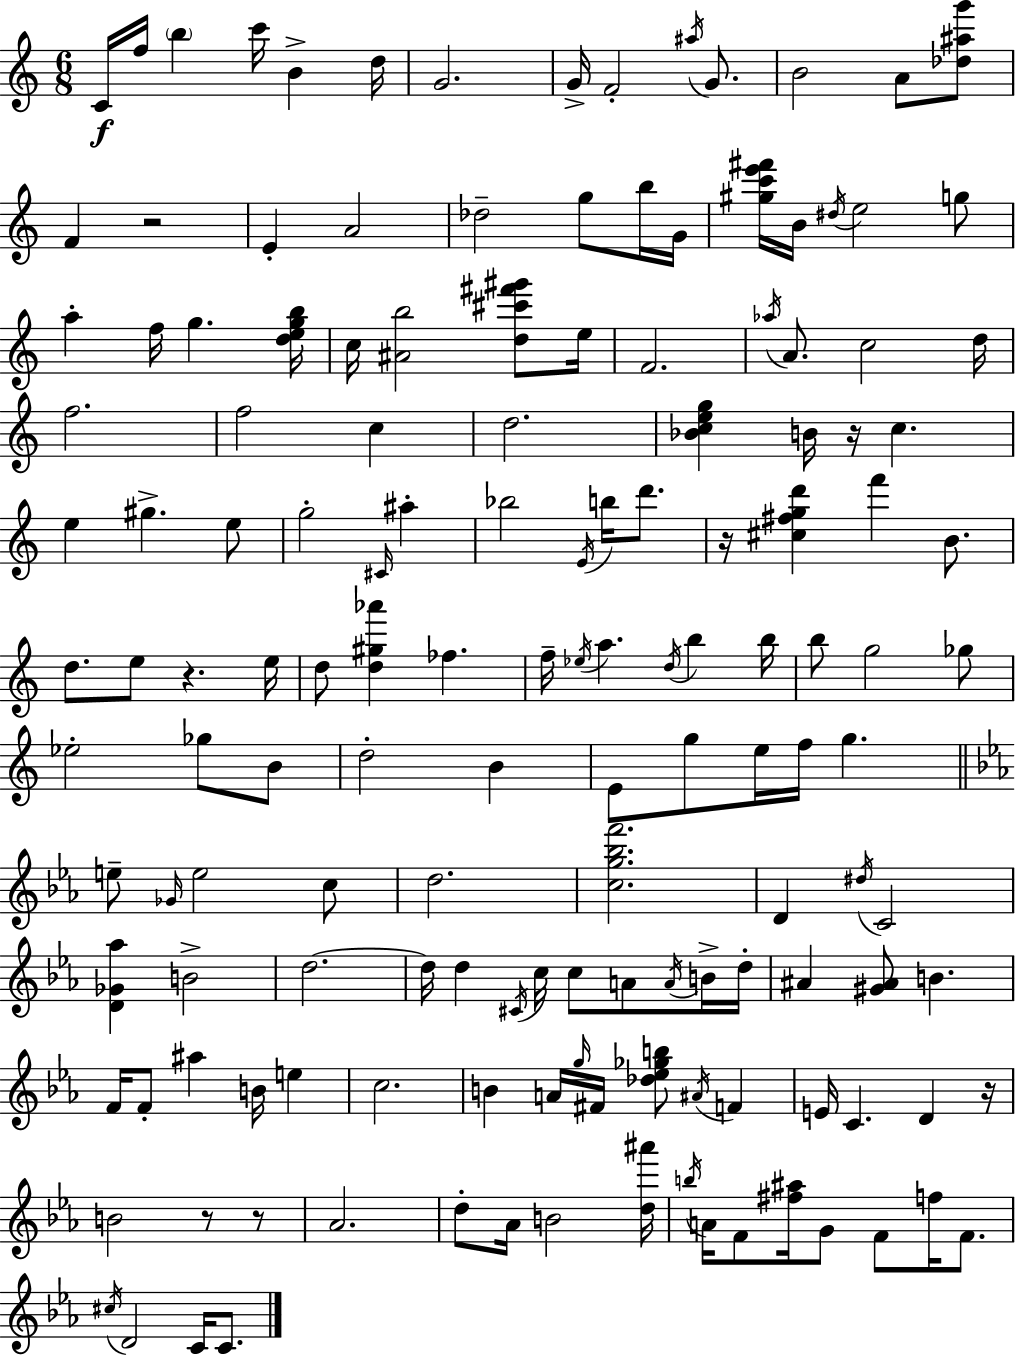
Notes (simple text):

C4/s F5/s B5/q C6/s B4/q D5/s G4/h. G4/s F4/h {A#5/s} G4/e. B4/h A4/e [Db5,A#5,G6]/e F4/q R/h E4/q A4/h Db5/h G5/e B5/s G4/s [G#5,C6,E6,F#6]/s B4/s {D#5/s} E5/h G5/e A5/q F5/s G5/q. [D5,E5,G5,B5]/s C5/s [A#4,B5]/h [D5,C#6,F#6,G#6]/e E5/s F4/h. {Ab5/s} A4/e. C5/h D5/s F5/h. F5/h C5/q D5/h. [Bb4,C5,E5,G5]/q B4/s R/s C5/q. E5/q G#5/q. E5/e G5/h {C#4/s} A#5/q Bb5/h {E4/s} B5/s D6/e. R/s [C#5,F#5,G5,D6]/q F6/q B4/e. D5/e. E5/e R/q. E5/s D5/e [D5,G#5,Ab6]/q Fb5/q. F5/s {Eb5/s} A5/q. {D5/s} B5/q B5/s B5/e G5/h Gb5/e Eb5/h Gb5/e B4/e D5/h B4/q E4/e G5/e E5/s F5/s G5/q. E5/e {Gb4/s} E5/h C5/e D5/h. [C5,G5,Bb5,F6]/h. D4/q {D#5/s} C4/h [D4,Gb4,Ab5]/q B4/h D5/h. D5/s D5/q {C#4/s} C5/s C5/e A4/e {A4/s} B4/s D5/s A#4/q [G#4,A#4]/e B4/q. F4/s F4/e A#5/q B4/s E5/q C5/h. B4/q A4/s {G5/s} F#4/s [Db5,Eb5,Gb5,B5]/e {A#4/s} F4/q E4/s C4/q. D4/q R/s B4/h R/e R/e Ab4/h. D5/e Ab4/s B4/h [D5,A#6]/s {B5/s} A4/s F4/e [F#5,A#5]/s G4/e F4/e F5/s F4/e. {C#5/s} D4/h C4/s C4/e.